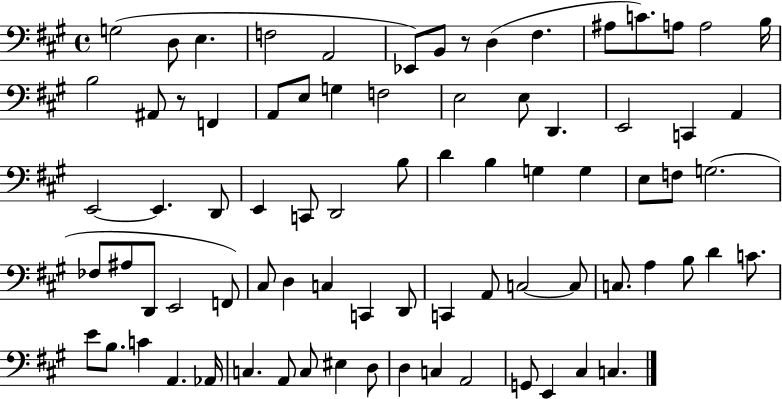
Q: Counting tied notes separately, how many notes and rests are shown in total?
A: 79